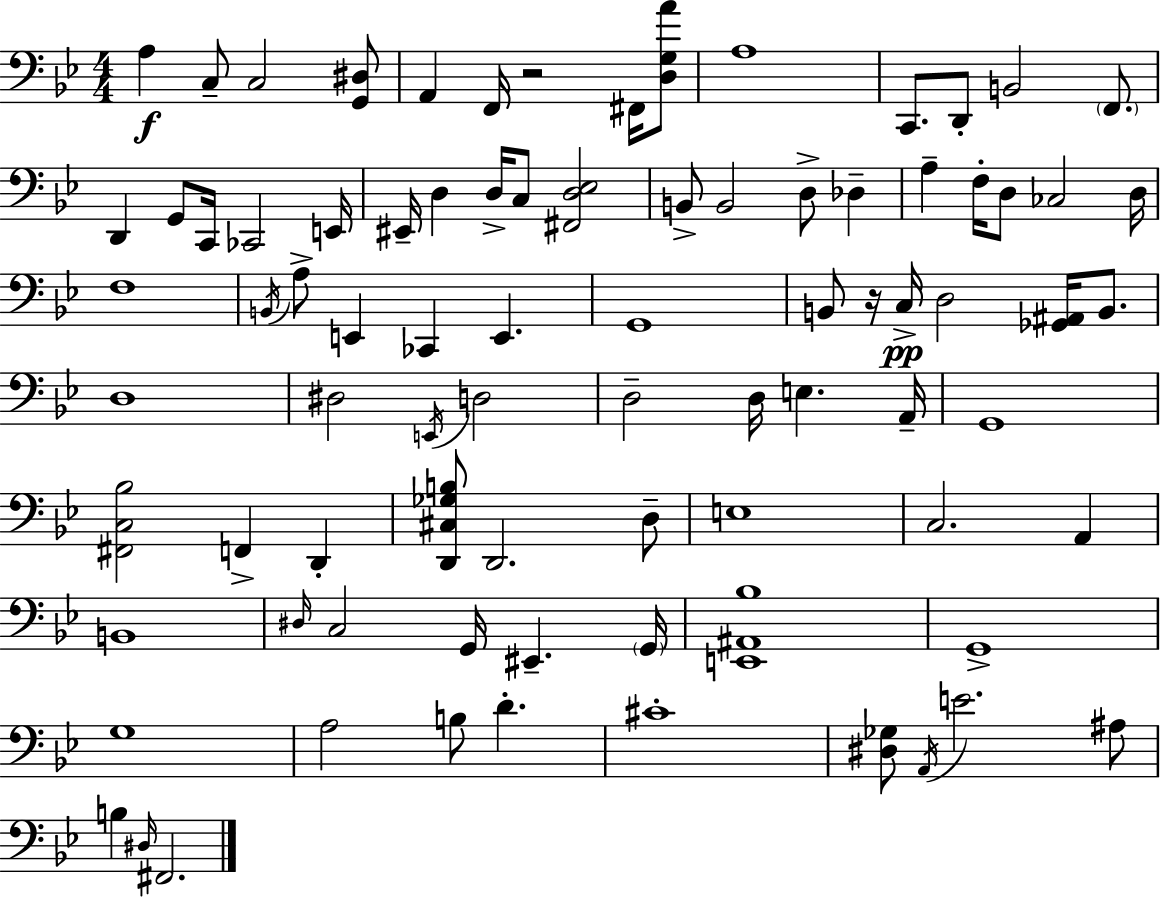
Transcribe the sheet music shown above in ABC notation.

X:1
T:
M:4/4
L:1/8
K:Gm clef=bass
!f!A,2 !tenuto!C, C,4 [G,,^D,] | A,,2 F,,/2 z4 ^F,,/2 [D,G,A] | A,8 | C,,3/2 .D,, =B,,4 F,,3/2 |
D,,2 G,, C,,/2 _C,,4 =E,,/2 | !tenuto!^E,,/2 D,2 !accent!D,/2 C, [^F,,D,_E,]4 | !accent!=B,, =B,,4 !accent!D, !tenuto!_D,2 | !tenuto!A,2 .F,/2 D, _C,4 D,/2 |
F,8 | {/=B,,/2} !accent!A, =E,,2 _C,,2 =E,,3 | G,,8 | =B,, z/2 !pp!!accent!C,/2 D,4 [_G,,^A,,]/2 =B,,3/2 |
D,8 | ^D,4 {/=E,,/2} =D,4 | !tenuto!D,4 D,/2 =E,3 !tenuto!A,,/2 | G,,8 |
[^F,,C,B,]4 !accent!=F,,2 .D,,2 | [D,,^C,_G,=B,] D,,6 !tenuto!D, | =E,8 | C,6 A,,2 |
=B,,8 | {^D,/2} C,4 G,,/2 !tenuto!^E,,3 G,,/2 | [=E,,^A,,B,]8 | !accent!G,,8 |
G,8 | A,4 =B, .D3 | .^C8 | [^D,_G,] {/A,,/2} =E6 ^A, |
=B,2 {^D,/2} ^F,,6 |]